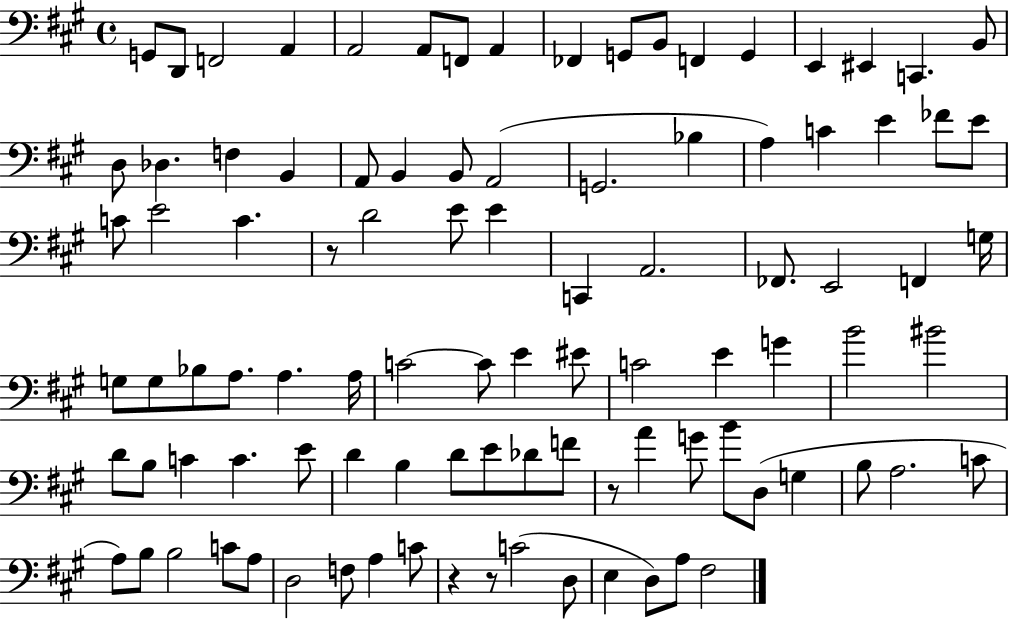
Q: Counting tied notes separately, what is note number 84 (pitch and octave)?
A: D3